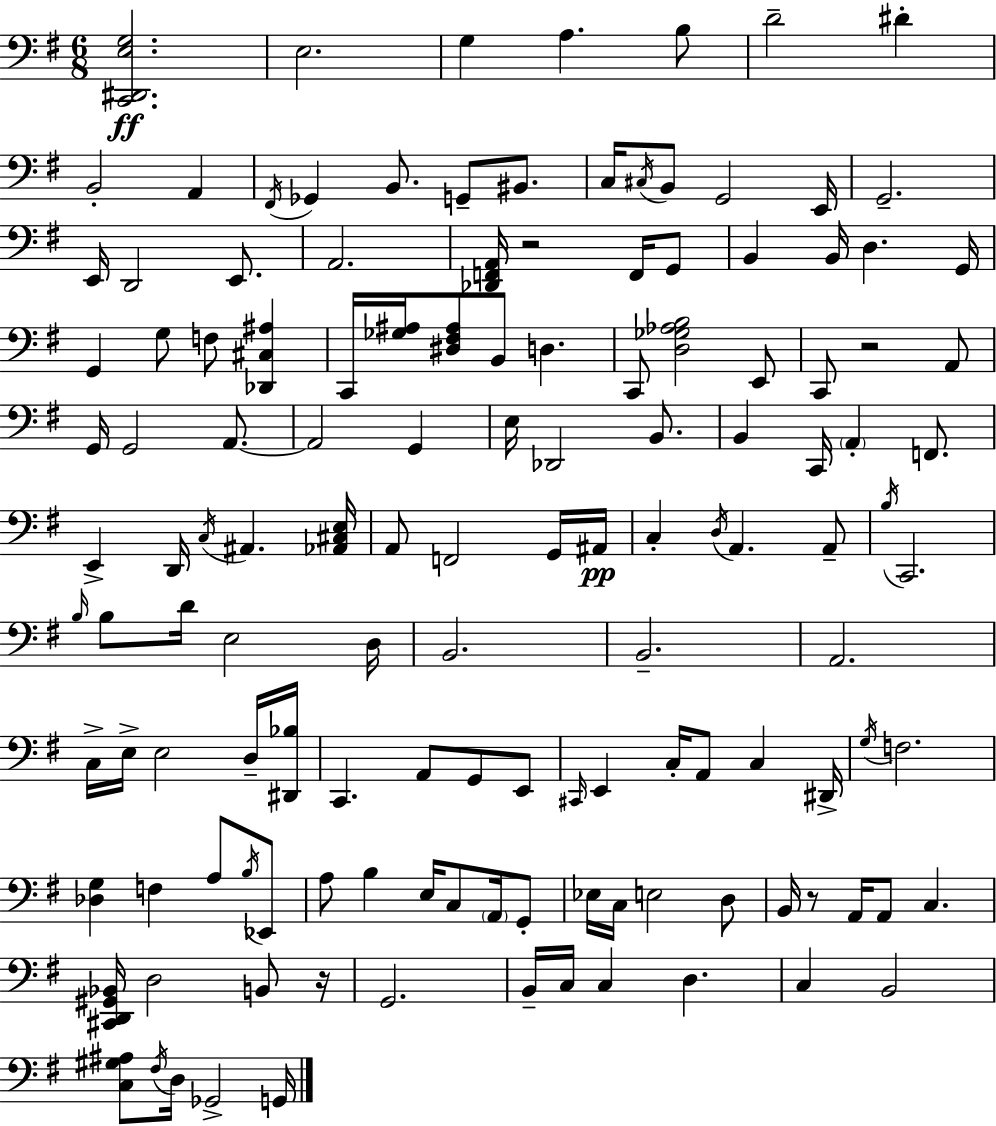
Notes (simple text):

[C2,D#2,E3,G3]/h. E3/h. G3/q A3/q. B3/e D4/h D#4/q B2/h A2/q {F#2/s} Gb2/q B2/e. G2/e B#2/e. C3/s {C#3/s} B2/e G2/h E2/s G2/h. E2/s D2/h E2/e. A2/h. [Db2,F2,A2]/s R/h F2/s G2/e B2/q B2/s D3/q. G2/s G2/q G3/e F3/e [Db2,C#3,A#3]/q C2/s [Gb3,A#3]/s [D#3,F#3,A#3]/e B2/e D3/q. C2/e [D3,Gb3,Ab3,B3]/h E2/e C2/e R/h A2/e G2/s G2/h A2/e. A2/h G2/q E3/s Db2/h B2/e. B2/q C2/s A2/q F2/e. E2/q D2/s {C3/s} A#2/q. [Ab2,C#3,E3]/s A2/e F2/h G2/s A#2/s C3/q {D3/s} A2/q. A2/e {B3/s} C2/h. {B3/s} B3/e D4/s E3/h D3/s B2/h. B2/h. A2/h. C3/s E3/s E3/h D3/s [D#2,Bb3]/s C2/q. A2/e G2/e E2/e {C#2/s} E2/q C3/s A2/e C3/q D#2/s {G3/s} F3/h. [Db3,G3]/q F3/q A3/e {B3/s} Eb2/e A3/e B3/q E3/s C3/e A2/s G2/e Eb3/s C3/s E3/h D3/e B2/s R/e A2/s A2/e C3/q. [C#2,D2,G#2,Bb2]/s D3/h B2/e R/s G2/h. B2/s C3/s C3/q D3/q. C3/q B2/h [C3,G#3,A#3]/e {F#3/s} D3/s Gb2/h G2/s